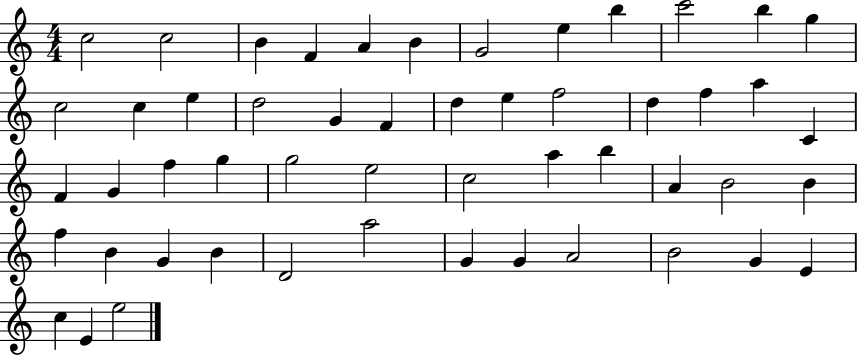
C5/h C5/h B4/q F4/q A4/q B4/q G4/h E5/q B5/q C6/h B5/q G5/q C5/h C5/q E5/q D5/h G4/q F4/q D5/q E5/q F5/h D5/q F5/q A5/q C4/q F4/q G4/q F5/q G5/q G5/h E5/h C5/h A5/q B5/q A4/q B4/h B4/q F5/q B4/q G4/q B4/q D4/h A5/h G4/q G4/q A4/h B4/h G4/q E4/q C5/q E4/q E5/h